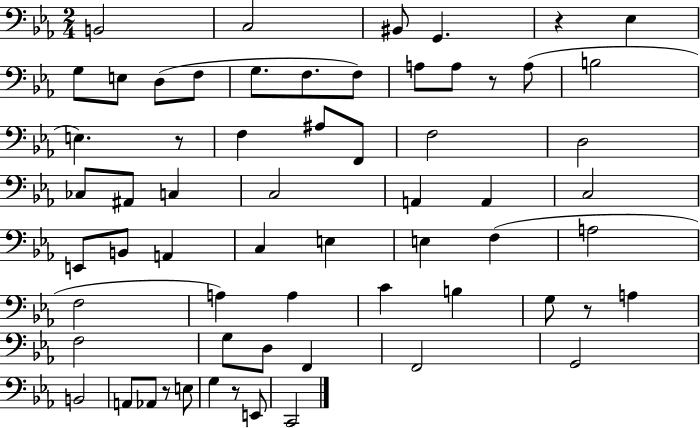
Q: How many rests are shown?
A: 6